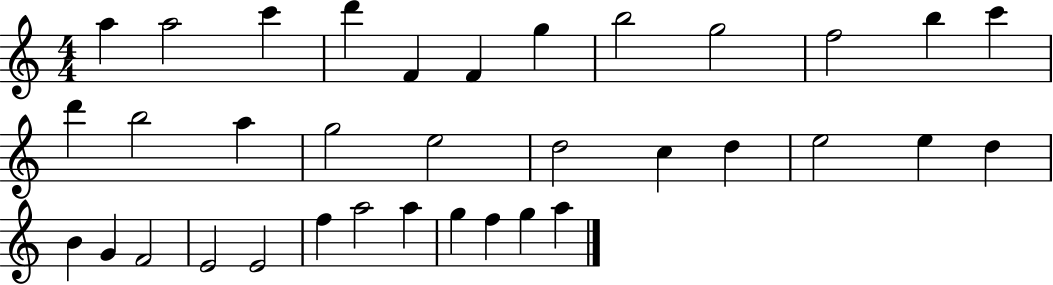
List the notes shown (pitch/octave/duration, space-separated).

A5/q A5/h C6/q D6/q F4/q F4/q G5/q B5/h G5/h F5/h B5/q C6/q D6/q B5/h A5/q G5/h E5/h D5/h C5/q D5/q E5/h E5/q D5/q B4/q G4/q F4/h E4/h E4/h F5/q A5/h A5/q G5/q F5/q G5/q A5/q